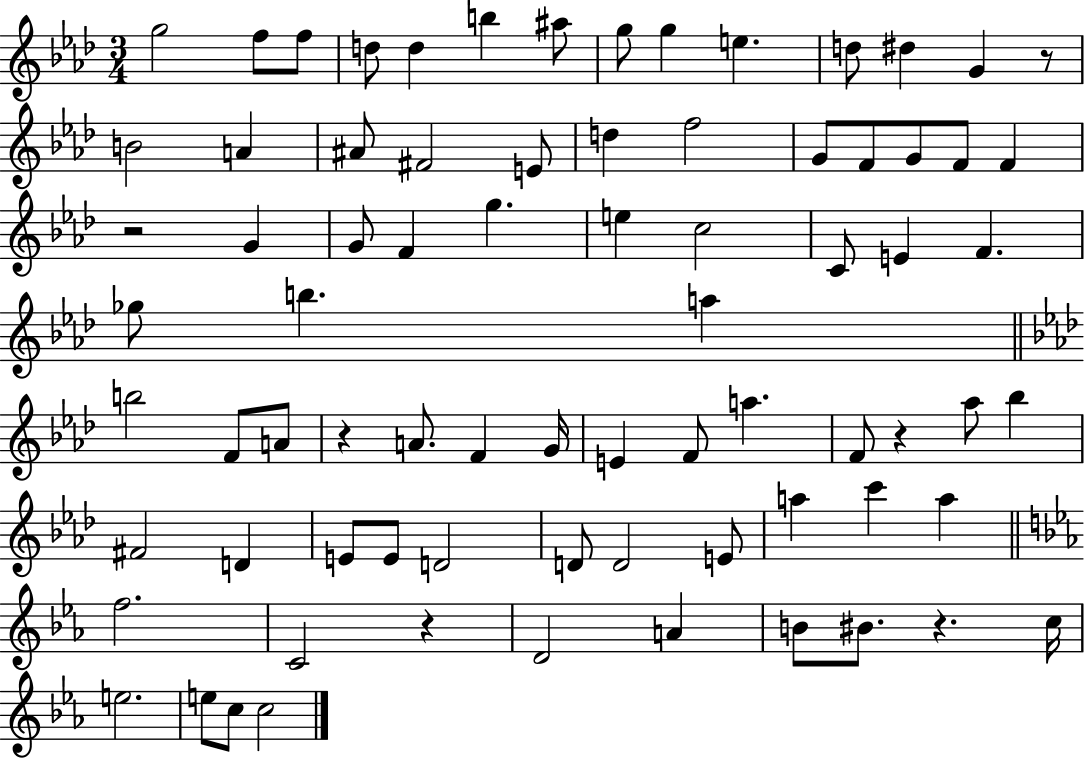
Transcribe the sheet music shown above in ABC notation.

X:1
T:
M:3/4
L:1/8
K:Ab
g4 f f | =d =d2 =b2 ^a | g g2 =e3 | =d ^d2 G2 z |
=B4 =A2 | ^A ^F4 =E | =d2 f4 | G F G F F2 |
z4 G2 | G F2 g3 | =e2 c4 | C =E2 F3 |
_g =b3 =a2 ||
K:Fm
=b4 F =A | z2 =A3/2 F2 G/2 | =E2 F =a3 | F z2 a b2 |
^F4 =D2 | =E =E =D4 | =D =D4 =E | =a2 c'2 =a2 ||
K:Cm
f6 | C4 z2 | D4 =A2 | =B ^B3/2 z3 c/2 |
=e6 | =e c c4 |]